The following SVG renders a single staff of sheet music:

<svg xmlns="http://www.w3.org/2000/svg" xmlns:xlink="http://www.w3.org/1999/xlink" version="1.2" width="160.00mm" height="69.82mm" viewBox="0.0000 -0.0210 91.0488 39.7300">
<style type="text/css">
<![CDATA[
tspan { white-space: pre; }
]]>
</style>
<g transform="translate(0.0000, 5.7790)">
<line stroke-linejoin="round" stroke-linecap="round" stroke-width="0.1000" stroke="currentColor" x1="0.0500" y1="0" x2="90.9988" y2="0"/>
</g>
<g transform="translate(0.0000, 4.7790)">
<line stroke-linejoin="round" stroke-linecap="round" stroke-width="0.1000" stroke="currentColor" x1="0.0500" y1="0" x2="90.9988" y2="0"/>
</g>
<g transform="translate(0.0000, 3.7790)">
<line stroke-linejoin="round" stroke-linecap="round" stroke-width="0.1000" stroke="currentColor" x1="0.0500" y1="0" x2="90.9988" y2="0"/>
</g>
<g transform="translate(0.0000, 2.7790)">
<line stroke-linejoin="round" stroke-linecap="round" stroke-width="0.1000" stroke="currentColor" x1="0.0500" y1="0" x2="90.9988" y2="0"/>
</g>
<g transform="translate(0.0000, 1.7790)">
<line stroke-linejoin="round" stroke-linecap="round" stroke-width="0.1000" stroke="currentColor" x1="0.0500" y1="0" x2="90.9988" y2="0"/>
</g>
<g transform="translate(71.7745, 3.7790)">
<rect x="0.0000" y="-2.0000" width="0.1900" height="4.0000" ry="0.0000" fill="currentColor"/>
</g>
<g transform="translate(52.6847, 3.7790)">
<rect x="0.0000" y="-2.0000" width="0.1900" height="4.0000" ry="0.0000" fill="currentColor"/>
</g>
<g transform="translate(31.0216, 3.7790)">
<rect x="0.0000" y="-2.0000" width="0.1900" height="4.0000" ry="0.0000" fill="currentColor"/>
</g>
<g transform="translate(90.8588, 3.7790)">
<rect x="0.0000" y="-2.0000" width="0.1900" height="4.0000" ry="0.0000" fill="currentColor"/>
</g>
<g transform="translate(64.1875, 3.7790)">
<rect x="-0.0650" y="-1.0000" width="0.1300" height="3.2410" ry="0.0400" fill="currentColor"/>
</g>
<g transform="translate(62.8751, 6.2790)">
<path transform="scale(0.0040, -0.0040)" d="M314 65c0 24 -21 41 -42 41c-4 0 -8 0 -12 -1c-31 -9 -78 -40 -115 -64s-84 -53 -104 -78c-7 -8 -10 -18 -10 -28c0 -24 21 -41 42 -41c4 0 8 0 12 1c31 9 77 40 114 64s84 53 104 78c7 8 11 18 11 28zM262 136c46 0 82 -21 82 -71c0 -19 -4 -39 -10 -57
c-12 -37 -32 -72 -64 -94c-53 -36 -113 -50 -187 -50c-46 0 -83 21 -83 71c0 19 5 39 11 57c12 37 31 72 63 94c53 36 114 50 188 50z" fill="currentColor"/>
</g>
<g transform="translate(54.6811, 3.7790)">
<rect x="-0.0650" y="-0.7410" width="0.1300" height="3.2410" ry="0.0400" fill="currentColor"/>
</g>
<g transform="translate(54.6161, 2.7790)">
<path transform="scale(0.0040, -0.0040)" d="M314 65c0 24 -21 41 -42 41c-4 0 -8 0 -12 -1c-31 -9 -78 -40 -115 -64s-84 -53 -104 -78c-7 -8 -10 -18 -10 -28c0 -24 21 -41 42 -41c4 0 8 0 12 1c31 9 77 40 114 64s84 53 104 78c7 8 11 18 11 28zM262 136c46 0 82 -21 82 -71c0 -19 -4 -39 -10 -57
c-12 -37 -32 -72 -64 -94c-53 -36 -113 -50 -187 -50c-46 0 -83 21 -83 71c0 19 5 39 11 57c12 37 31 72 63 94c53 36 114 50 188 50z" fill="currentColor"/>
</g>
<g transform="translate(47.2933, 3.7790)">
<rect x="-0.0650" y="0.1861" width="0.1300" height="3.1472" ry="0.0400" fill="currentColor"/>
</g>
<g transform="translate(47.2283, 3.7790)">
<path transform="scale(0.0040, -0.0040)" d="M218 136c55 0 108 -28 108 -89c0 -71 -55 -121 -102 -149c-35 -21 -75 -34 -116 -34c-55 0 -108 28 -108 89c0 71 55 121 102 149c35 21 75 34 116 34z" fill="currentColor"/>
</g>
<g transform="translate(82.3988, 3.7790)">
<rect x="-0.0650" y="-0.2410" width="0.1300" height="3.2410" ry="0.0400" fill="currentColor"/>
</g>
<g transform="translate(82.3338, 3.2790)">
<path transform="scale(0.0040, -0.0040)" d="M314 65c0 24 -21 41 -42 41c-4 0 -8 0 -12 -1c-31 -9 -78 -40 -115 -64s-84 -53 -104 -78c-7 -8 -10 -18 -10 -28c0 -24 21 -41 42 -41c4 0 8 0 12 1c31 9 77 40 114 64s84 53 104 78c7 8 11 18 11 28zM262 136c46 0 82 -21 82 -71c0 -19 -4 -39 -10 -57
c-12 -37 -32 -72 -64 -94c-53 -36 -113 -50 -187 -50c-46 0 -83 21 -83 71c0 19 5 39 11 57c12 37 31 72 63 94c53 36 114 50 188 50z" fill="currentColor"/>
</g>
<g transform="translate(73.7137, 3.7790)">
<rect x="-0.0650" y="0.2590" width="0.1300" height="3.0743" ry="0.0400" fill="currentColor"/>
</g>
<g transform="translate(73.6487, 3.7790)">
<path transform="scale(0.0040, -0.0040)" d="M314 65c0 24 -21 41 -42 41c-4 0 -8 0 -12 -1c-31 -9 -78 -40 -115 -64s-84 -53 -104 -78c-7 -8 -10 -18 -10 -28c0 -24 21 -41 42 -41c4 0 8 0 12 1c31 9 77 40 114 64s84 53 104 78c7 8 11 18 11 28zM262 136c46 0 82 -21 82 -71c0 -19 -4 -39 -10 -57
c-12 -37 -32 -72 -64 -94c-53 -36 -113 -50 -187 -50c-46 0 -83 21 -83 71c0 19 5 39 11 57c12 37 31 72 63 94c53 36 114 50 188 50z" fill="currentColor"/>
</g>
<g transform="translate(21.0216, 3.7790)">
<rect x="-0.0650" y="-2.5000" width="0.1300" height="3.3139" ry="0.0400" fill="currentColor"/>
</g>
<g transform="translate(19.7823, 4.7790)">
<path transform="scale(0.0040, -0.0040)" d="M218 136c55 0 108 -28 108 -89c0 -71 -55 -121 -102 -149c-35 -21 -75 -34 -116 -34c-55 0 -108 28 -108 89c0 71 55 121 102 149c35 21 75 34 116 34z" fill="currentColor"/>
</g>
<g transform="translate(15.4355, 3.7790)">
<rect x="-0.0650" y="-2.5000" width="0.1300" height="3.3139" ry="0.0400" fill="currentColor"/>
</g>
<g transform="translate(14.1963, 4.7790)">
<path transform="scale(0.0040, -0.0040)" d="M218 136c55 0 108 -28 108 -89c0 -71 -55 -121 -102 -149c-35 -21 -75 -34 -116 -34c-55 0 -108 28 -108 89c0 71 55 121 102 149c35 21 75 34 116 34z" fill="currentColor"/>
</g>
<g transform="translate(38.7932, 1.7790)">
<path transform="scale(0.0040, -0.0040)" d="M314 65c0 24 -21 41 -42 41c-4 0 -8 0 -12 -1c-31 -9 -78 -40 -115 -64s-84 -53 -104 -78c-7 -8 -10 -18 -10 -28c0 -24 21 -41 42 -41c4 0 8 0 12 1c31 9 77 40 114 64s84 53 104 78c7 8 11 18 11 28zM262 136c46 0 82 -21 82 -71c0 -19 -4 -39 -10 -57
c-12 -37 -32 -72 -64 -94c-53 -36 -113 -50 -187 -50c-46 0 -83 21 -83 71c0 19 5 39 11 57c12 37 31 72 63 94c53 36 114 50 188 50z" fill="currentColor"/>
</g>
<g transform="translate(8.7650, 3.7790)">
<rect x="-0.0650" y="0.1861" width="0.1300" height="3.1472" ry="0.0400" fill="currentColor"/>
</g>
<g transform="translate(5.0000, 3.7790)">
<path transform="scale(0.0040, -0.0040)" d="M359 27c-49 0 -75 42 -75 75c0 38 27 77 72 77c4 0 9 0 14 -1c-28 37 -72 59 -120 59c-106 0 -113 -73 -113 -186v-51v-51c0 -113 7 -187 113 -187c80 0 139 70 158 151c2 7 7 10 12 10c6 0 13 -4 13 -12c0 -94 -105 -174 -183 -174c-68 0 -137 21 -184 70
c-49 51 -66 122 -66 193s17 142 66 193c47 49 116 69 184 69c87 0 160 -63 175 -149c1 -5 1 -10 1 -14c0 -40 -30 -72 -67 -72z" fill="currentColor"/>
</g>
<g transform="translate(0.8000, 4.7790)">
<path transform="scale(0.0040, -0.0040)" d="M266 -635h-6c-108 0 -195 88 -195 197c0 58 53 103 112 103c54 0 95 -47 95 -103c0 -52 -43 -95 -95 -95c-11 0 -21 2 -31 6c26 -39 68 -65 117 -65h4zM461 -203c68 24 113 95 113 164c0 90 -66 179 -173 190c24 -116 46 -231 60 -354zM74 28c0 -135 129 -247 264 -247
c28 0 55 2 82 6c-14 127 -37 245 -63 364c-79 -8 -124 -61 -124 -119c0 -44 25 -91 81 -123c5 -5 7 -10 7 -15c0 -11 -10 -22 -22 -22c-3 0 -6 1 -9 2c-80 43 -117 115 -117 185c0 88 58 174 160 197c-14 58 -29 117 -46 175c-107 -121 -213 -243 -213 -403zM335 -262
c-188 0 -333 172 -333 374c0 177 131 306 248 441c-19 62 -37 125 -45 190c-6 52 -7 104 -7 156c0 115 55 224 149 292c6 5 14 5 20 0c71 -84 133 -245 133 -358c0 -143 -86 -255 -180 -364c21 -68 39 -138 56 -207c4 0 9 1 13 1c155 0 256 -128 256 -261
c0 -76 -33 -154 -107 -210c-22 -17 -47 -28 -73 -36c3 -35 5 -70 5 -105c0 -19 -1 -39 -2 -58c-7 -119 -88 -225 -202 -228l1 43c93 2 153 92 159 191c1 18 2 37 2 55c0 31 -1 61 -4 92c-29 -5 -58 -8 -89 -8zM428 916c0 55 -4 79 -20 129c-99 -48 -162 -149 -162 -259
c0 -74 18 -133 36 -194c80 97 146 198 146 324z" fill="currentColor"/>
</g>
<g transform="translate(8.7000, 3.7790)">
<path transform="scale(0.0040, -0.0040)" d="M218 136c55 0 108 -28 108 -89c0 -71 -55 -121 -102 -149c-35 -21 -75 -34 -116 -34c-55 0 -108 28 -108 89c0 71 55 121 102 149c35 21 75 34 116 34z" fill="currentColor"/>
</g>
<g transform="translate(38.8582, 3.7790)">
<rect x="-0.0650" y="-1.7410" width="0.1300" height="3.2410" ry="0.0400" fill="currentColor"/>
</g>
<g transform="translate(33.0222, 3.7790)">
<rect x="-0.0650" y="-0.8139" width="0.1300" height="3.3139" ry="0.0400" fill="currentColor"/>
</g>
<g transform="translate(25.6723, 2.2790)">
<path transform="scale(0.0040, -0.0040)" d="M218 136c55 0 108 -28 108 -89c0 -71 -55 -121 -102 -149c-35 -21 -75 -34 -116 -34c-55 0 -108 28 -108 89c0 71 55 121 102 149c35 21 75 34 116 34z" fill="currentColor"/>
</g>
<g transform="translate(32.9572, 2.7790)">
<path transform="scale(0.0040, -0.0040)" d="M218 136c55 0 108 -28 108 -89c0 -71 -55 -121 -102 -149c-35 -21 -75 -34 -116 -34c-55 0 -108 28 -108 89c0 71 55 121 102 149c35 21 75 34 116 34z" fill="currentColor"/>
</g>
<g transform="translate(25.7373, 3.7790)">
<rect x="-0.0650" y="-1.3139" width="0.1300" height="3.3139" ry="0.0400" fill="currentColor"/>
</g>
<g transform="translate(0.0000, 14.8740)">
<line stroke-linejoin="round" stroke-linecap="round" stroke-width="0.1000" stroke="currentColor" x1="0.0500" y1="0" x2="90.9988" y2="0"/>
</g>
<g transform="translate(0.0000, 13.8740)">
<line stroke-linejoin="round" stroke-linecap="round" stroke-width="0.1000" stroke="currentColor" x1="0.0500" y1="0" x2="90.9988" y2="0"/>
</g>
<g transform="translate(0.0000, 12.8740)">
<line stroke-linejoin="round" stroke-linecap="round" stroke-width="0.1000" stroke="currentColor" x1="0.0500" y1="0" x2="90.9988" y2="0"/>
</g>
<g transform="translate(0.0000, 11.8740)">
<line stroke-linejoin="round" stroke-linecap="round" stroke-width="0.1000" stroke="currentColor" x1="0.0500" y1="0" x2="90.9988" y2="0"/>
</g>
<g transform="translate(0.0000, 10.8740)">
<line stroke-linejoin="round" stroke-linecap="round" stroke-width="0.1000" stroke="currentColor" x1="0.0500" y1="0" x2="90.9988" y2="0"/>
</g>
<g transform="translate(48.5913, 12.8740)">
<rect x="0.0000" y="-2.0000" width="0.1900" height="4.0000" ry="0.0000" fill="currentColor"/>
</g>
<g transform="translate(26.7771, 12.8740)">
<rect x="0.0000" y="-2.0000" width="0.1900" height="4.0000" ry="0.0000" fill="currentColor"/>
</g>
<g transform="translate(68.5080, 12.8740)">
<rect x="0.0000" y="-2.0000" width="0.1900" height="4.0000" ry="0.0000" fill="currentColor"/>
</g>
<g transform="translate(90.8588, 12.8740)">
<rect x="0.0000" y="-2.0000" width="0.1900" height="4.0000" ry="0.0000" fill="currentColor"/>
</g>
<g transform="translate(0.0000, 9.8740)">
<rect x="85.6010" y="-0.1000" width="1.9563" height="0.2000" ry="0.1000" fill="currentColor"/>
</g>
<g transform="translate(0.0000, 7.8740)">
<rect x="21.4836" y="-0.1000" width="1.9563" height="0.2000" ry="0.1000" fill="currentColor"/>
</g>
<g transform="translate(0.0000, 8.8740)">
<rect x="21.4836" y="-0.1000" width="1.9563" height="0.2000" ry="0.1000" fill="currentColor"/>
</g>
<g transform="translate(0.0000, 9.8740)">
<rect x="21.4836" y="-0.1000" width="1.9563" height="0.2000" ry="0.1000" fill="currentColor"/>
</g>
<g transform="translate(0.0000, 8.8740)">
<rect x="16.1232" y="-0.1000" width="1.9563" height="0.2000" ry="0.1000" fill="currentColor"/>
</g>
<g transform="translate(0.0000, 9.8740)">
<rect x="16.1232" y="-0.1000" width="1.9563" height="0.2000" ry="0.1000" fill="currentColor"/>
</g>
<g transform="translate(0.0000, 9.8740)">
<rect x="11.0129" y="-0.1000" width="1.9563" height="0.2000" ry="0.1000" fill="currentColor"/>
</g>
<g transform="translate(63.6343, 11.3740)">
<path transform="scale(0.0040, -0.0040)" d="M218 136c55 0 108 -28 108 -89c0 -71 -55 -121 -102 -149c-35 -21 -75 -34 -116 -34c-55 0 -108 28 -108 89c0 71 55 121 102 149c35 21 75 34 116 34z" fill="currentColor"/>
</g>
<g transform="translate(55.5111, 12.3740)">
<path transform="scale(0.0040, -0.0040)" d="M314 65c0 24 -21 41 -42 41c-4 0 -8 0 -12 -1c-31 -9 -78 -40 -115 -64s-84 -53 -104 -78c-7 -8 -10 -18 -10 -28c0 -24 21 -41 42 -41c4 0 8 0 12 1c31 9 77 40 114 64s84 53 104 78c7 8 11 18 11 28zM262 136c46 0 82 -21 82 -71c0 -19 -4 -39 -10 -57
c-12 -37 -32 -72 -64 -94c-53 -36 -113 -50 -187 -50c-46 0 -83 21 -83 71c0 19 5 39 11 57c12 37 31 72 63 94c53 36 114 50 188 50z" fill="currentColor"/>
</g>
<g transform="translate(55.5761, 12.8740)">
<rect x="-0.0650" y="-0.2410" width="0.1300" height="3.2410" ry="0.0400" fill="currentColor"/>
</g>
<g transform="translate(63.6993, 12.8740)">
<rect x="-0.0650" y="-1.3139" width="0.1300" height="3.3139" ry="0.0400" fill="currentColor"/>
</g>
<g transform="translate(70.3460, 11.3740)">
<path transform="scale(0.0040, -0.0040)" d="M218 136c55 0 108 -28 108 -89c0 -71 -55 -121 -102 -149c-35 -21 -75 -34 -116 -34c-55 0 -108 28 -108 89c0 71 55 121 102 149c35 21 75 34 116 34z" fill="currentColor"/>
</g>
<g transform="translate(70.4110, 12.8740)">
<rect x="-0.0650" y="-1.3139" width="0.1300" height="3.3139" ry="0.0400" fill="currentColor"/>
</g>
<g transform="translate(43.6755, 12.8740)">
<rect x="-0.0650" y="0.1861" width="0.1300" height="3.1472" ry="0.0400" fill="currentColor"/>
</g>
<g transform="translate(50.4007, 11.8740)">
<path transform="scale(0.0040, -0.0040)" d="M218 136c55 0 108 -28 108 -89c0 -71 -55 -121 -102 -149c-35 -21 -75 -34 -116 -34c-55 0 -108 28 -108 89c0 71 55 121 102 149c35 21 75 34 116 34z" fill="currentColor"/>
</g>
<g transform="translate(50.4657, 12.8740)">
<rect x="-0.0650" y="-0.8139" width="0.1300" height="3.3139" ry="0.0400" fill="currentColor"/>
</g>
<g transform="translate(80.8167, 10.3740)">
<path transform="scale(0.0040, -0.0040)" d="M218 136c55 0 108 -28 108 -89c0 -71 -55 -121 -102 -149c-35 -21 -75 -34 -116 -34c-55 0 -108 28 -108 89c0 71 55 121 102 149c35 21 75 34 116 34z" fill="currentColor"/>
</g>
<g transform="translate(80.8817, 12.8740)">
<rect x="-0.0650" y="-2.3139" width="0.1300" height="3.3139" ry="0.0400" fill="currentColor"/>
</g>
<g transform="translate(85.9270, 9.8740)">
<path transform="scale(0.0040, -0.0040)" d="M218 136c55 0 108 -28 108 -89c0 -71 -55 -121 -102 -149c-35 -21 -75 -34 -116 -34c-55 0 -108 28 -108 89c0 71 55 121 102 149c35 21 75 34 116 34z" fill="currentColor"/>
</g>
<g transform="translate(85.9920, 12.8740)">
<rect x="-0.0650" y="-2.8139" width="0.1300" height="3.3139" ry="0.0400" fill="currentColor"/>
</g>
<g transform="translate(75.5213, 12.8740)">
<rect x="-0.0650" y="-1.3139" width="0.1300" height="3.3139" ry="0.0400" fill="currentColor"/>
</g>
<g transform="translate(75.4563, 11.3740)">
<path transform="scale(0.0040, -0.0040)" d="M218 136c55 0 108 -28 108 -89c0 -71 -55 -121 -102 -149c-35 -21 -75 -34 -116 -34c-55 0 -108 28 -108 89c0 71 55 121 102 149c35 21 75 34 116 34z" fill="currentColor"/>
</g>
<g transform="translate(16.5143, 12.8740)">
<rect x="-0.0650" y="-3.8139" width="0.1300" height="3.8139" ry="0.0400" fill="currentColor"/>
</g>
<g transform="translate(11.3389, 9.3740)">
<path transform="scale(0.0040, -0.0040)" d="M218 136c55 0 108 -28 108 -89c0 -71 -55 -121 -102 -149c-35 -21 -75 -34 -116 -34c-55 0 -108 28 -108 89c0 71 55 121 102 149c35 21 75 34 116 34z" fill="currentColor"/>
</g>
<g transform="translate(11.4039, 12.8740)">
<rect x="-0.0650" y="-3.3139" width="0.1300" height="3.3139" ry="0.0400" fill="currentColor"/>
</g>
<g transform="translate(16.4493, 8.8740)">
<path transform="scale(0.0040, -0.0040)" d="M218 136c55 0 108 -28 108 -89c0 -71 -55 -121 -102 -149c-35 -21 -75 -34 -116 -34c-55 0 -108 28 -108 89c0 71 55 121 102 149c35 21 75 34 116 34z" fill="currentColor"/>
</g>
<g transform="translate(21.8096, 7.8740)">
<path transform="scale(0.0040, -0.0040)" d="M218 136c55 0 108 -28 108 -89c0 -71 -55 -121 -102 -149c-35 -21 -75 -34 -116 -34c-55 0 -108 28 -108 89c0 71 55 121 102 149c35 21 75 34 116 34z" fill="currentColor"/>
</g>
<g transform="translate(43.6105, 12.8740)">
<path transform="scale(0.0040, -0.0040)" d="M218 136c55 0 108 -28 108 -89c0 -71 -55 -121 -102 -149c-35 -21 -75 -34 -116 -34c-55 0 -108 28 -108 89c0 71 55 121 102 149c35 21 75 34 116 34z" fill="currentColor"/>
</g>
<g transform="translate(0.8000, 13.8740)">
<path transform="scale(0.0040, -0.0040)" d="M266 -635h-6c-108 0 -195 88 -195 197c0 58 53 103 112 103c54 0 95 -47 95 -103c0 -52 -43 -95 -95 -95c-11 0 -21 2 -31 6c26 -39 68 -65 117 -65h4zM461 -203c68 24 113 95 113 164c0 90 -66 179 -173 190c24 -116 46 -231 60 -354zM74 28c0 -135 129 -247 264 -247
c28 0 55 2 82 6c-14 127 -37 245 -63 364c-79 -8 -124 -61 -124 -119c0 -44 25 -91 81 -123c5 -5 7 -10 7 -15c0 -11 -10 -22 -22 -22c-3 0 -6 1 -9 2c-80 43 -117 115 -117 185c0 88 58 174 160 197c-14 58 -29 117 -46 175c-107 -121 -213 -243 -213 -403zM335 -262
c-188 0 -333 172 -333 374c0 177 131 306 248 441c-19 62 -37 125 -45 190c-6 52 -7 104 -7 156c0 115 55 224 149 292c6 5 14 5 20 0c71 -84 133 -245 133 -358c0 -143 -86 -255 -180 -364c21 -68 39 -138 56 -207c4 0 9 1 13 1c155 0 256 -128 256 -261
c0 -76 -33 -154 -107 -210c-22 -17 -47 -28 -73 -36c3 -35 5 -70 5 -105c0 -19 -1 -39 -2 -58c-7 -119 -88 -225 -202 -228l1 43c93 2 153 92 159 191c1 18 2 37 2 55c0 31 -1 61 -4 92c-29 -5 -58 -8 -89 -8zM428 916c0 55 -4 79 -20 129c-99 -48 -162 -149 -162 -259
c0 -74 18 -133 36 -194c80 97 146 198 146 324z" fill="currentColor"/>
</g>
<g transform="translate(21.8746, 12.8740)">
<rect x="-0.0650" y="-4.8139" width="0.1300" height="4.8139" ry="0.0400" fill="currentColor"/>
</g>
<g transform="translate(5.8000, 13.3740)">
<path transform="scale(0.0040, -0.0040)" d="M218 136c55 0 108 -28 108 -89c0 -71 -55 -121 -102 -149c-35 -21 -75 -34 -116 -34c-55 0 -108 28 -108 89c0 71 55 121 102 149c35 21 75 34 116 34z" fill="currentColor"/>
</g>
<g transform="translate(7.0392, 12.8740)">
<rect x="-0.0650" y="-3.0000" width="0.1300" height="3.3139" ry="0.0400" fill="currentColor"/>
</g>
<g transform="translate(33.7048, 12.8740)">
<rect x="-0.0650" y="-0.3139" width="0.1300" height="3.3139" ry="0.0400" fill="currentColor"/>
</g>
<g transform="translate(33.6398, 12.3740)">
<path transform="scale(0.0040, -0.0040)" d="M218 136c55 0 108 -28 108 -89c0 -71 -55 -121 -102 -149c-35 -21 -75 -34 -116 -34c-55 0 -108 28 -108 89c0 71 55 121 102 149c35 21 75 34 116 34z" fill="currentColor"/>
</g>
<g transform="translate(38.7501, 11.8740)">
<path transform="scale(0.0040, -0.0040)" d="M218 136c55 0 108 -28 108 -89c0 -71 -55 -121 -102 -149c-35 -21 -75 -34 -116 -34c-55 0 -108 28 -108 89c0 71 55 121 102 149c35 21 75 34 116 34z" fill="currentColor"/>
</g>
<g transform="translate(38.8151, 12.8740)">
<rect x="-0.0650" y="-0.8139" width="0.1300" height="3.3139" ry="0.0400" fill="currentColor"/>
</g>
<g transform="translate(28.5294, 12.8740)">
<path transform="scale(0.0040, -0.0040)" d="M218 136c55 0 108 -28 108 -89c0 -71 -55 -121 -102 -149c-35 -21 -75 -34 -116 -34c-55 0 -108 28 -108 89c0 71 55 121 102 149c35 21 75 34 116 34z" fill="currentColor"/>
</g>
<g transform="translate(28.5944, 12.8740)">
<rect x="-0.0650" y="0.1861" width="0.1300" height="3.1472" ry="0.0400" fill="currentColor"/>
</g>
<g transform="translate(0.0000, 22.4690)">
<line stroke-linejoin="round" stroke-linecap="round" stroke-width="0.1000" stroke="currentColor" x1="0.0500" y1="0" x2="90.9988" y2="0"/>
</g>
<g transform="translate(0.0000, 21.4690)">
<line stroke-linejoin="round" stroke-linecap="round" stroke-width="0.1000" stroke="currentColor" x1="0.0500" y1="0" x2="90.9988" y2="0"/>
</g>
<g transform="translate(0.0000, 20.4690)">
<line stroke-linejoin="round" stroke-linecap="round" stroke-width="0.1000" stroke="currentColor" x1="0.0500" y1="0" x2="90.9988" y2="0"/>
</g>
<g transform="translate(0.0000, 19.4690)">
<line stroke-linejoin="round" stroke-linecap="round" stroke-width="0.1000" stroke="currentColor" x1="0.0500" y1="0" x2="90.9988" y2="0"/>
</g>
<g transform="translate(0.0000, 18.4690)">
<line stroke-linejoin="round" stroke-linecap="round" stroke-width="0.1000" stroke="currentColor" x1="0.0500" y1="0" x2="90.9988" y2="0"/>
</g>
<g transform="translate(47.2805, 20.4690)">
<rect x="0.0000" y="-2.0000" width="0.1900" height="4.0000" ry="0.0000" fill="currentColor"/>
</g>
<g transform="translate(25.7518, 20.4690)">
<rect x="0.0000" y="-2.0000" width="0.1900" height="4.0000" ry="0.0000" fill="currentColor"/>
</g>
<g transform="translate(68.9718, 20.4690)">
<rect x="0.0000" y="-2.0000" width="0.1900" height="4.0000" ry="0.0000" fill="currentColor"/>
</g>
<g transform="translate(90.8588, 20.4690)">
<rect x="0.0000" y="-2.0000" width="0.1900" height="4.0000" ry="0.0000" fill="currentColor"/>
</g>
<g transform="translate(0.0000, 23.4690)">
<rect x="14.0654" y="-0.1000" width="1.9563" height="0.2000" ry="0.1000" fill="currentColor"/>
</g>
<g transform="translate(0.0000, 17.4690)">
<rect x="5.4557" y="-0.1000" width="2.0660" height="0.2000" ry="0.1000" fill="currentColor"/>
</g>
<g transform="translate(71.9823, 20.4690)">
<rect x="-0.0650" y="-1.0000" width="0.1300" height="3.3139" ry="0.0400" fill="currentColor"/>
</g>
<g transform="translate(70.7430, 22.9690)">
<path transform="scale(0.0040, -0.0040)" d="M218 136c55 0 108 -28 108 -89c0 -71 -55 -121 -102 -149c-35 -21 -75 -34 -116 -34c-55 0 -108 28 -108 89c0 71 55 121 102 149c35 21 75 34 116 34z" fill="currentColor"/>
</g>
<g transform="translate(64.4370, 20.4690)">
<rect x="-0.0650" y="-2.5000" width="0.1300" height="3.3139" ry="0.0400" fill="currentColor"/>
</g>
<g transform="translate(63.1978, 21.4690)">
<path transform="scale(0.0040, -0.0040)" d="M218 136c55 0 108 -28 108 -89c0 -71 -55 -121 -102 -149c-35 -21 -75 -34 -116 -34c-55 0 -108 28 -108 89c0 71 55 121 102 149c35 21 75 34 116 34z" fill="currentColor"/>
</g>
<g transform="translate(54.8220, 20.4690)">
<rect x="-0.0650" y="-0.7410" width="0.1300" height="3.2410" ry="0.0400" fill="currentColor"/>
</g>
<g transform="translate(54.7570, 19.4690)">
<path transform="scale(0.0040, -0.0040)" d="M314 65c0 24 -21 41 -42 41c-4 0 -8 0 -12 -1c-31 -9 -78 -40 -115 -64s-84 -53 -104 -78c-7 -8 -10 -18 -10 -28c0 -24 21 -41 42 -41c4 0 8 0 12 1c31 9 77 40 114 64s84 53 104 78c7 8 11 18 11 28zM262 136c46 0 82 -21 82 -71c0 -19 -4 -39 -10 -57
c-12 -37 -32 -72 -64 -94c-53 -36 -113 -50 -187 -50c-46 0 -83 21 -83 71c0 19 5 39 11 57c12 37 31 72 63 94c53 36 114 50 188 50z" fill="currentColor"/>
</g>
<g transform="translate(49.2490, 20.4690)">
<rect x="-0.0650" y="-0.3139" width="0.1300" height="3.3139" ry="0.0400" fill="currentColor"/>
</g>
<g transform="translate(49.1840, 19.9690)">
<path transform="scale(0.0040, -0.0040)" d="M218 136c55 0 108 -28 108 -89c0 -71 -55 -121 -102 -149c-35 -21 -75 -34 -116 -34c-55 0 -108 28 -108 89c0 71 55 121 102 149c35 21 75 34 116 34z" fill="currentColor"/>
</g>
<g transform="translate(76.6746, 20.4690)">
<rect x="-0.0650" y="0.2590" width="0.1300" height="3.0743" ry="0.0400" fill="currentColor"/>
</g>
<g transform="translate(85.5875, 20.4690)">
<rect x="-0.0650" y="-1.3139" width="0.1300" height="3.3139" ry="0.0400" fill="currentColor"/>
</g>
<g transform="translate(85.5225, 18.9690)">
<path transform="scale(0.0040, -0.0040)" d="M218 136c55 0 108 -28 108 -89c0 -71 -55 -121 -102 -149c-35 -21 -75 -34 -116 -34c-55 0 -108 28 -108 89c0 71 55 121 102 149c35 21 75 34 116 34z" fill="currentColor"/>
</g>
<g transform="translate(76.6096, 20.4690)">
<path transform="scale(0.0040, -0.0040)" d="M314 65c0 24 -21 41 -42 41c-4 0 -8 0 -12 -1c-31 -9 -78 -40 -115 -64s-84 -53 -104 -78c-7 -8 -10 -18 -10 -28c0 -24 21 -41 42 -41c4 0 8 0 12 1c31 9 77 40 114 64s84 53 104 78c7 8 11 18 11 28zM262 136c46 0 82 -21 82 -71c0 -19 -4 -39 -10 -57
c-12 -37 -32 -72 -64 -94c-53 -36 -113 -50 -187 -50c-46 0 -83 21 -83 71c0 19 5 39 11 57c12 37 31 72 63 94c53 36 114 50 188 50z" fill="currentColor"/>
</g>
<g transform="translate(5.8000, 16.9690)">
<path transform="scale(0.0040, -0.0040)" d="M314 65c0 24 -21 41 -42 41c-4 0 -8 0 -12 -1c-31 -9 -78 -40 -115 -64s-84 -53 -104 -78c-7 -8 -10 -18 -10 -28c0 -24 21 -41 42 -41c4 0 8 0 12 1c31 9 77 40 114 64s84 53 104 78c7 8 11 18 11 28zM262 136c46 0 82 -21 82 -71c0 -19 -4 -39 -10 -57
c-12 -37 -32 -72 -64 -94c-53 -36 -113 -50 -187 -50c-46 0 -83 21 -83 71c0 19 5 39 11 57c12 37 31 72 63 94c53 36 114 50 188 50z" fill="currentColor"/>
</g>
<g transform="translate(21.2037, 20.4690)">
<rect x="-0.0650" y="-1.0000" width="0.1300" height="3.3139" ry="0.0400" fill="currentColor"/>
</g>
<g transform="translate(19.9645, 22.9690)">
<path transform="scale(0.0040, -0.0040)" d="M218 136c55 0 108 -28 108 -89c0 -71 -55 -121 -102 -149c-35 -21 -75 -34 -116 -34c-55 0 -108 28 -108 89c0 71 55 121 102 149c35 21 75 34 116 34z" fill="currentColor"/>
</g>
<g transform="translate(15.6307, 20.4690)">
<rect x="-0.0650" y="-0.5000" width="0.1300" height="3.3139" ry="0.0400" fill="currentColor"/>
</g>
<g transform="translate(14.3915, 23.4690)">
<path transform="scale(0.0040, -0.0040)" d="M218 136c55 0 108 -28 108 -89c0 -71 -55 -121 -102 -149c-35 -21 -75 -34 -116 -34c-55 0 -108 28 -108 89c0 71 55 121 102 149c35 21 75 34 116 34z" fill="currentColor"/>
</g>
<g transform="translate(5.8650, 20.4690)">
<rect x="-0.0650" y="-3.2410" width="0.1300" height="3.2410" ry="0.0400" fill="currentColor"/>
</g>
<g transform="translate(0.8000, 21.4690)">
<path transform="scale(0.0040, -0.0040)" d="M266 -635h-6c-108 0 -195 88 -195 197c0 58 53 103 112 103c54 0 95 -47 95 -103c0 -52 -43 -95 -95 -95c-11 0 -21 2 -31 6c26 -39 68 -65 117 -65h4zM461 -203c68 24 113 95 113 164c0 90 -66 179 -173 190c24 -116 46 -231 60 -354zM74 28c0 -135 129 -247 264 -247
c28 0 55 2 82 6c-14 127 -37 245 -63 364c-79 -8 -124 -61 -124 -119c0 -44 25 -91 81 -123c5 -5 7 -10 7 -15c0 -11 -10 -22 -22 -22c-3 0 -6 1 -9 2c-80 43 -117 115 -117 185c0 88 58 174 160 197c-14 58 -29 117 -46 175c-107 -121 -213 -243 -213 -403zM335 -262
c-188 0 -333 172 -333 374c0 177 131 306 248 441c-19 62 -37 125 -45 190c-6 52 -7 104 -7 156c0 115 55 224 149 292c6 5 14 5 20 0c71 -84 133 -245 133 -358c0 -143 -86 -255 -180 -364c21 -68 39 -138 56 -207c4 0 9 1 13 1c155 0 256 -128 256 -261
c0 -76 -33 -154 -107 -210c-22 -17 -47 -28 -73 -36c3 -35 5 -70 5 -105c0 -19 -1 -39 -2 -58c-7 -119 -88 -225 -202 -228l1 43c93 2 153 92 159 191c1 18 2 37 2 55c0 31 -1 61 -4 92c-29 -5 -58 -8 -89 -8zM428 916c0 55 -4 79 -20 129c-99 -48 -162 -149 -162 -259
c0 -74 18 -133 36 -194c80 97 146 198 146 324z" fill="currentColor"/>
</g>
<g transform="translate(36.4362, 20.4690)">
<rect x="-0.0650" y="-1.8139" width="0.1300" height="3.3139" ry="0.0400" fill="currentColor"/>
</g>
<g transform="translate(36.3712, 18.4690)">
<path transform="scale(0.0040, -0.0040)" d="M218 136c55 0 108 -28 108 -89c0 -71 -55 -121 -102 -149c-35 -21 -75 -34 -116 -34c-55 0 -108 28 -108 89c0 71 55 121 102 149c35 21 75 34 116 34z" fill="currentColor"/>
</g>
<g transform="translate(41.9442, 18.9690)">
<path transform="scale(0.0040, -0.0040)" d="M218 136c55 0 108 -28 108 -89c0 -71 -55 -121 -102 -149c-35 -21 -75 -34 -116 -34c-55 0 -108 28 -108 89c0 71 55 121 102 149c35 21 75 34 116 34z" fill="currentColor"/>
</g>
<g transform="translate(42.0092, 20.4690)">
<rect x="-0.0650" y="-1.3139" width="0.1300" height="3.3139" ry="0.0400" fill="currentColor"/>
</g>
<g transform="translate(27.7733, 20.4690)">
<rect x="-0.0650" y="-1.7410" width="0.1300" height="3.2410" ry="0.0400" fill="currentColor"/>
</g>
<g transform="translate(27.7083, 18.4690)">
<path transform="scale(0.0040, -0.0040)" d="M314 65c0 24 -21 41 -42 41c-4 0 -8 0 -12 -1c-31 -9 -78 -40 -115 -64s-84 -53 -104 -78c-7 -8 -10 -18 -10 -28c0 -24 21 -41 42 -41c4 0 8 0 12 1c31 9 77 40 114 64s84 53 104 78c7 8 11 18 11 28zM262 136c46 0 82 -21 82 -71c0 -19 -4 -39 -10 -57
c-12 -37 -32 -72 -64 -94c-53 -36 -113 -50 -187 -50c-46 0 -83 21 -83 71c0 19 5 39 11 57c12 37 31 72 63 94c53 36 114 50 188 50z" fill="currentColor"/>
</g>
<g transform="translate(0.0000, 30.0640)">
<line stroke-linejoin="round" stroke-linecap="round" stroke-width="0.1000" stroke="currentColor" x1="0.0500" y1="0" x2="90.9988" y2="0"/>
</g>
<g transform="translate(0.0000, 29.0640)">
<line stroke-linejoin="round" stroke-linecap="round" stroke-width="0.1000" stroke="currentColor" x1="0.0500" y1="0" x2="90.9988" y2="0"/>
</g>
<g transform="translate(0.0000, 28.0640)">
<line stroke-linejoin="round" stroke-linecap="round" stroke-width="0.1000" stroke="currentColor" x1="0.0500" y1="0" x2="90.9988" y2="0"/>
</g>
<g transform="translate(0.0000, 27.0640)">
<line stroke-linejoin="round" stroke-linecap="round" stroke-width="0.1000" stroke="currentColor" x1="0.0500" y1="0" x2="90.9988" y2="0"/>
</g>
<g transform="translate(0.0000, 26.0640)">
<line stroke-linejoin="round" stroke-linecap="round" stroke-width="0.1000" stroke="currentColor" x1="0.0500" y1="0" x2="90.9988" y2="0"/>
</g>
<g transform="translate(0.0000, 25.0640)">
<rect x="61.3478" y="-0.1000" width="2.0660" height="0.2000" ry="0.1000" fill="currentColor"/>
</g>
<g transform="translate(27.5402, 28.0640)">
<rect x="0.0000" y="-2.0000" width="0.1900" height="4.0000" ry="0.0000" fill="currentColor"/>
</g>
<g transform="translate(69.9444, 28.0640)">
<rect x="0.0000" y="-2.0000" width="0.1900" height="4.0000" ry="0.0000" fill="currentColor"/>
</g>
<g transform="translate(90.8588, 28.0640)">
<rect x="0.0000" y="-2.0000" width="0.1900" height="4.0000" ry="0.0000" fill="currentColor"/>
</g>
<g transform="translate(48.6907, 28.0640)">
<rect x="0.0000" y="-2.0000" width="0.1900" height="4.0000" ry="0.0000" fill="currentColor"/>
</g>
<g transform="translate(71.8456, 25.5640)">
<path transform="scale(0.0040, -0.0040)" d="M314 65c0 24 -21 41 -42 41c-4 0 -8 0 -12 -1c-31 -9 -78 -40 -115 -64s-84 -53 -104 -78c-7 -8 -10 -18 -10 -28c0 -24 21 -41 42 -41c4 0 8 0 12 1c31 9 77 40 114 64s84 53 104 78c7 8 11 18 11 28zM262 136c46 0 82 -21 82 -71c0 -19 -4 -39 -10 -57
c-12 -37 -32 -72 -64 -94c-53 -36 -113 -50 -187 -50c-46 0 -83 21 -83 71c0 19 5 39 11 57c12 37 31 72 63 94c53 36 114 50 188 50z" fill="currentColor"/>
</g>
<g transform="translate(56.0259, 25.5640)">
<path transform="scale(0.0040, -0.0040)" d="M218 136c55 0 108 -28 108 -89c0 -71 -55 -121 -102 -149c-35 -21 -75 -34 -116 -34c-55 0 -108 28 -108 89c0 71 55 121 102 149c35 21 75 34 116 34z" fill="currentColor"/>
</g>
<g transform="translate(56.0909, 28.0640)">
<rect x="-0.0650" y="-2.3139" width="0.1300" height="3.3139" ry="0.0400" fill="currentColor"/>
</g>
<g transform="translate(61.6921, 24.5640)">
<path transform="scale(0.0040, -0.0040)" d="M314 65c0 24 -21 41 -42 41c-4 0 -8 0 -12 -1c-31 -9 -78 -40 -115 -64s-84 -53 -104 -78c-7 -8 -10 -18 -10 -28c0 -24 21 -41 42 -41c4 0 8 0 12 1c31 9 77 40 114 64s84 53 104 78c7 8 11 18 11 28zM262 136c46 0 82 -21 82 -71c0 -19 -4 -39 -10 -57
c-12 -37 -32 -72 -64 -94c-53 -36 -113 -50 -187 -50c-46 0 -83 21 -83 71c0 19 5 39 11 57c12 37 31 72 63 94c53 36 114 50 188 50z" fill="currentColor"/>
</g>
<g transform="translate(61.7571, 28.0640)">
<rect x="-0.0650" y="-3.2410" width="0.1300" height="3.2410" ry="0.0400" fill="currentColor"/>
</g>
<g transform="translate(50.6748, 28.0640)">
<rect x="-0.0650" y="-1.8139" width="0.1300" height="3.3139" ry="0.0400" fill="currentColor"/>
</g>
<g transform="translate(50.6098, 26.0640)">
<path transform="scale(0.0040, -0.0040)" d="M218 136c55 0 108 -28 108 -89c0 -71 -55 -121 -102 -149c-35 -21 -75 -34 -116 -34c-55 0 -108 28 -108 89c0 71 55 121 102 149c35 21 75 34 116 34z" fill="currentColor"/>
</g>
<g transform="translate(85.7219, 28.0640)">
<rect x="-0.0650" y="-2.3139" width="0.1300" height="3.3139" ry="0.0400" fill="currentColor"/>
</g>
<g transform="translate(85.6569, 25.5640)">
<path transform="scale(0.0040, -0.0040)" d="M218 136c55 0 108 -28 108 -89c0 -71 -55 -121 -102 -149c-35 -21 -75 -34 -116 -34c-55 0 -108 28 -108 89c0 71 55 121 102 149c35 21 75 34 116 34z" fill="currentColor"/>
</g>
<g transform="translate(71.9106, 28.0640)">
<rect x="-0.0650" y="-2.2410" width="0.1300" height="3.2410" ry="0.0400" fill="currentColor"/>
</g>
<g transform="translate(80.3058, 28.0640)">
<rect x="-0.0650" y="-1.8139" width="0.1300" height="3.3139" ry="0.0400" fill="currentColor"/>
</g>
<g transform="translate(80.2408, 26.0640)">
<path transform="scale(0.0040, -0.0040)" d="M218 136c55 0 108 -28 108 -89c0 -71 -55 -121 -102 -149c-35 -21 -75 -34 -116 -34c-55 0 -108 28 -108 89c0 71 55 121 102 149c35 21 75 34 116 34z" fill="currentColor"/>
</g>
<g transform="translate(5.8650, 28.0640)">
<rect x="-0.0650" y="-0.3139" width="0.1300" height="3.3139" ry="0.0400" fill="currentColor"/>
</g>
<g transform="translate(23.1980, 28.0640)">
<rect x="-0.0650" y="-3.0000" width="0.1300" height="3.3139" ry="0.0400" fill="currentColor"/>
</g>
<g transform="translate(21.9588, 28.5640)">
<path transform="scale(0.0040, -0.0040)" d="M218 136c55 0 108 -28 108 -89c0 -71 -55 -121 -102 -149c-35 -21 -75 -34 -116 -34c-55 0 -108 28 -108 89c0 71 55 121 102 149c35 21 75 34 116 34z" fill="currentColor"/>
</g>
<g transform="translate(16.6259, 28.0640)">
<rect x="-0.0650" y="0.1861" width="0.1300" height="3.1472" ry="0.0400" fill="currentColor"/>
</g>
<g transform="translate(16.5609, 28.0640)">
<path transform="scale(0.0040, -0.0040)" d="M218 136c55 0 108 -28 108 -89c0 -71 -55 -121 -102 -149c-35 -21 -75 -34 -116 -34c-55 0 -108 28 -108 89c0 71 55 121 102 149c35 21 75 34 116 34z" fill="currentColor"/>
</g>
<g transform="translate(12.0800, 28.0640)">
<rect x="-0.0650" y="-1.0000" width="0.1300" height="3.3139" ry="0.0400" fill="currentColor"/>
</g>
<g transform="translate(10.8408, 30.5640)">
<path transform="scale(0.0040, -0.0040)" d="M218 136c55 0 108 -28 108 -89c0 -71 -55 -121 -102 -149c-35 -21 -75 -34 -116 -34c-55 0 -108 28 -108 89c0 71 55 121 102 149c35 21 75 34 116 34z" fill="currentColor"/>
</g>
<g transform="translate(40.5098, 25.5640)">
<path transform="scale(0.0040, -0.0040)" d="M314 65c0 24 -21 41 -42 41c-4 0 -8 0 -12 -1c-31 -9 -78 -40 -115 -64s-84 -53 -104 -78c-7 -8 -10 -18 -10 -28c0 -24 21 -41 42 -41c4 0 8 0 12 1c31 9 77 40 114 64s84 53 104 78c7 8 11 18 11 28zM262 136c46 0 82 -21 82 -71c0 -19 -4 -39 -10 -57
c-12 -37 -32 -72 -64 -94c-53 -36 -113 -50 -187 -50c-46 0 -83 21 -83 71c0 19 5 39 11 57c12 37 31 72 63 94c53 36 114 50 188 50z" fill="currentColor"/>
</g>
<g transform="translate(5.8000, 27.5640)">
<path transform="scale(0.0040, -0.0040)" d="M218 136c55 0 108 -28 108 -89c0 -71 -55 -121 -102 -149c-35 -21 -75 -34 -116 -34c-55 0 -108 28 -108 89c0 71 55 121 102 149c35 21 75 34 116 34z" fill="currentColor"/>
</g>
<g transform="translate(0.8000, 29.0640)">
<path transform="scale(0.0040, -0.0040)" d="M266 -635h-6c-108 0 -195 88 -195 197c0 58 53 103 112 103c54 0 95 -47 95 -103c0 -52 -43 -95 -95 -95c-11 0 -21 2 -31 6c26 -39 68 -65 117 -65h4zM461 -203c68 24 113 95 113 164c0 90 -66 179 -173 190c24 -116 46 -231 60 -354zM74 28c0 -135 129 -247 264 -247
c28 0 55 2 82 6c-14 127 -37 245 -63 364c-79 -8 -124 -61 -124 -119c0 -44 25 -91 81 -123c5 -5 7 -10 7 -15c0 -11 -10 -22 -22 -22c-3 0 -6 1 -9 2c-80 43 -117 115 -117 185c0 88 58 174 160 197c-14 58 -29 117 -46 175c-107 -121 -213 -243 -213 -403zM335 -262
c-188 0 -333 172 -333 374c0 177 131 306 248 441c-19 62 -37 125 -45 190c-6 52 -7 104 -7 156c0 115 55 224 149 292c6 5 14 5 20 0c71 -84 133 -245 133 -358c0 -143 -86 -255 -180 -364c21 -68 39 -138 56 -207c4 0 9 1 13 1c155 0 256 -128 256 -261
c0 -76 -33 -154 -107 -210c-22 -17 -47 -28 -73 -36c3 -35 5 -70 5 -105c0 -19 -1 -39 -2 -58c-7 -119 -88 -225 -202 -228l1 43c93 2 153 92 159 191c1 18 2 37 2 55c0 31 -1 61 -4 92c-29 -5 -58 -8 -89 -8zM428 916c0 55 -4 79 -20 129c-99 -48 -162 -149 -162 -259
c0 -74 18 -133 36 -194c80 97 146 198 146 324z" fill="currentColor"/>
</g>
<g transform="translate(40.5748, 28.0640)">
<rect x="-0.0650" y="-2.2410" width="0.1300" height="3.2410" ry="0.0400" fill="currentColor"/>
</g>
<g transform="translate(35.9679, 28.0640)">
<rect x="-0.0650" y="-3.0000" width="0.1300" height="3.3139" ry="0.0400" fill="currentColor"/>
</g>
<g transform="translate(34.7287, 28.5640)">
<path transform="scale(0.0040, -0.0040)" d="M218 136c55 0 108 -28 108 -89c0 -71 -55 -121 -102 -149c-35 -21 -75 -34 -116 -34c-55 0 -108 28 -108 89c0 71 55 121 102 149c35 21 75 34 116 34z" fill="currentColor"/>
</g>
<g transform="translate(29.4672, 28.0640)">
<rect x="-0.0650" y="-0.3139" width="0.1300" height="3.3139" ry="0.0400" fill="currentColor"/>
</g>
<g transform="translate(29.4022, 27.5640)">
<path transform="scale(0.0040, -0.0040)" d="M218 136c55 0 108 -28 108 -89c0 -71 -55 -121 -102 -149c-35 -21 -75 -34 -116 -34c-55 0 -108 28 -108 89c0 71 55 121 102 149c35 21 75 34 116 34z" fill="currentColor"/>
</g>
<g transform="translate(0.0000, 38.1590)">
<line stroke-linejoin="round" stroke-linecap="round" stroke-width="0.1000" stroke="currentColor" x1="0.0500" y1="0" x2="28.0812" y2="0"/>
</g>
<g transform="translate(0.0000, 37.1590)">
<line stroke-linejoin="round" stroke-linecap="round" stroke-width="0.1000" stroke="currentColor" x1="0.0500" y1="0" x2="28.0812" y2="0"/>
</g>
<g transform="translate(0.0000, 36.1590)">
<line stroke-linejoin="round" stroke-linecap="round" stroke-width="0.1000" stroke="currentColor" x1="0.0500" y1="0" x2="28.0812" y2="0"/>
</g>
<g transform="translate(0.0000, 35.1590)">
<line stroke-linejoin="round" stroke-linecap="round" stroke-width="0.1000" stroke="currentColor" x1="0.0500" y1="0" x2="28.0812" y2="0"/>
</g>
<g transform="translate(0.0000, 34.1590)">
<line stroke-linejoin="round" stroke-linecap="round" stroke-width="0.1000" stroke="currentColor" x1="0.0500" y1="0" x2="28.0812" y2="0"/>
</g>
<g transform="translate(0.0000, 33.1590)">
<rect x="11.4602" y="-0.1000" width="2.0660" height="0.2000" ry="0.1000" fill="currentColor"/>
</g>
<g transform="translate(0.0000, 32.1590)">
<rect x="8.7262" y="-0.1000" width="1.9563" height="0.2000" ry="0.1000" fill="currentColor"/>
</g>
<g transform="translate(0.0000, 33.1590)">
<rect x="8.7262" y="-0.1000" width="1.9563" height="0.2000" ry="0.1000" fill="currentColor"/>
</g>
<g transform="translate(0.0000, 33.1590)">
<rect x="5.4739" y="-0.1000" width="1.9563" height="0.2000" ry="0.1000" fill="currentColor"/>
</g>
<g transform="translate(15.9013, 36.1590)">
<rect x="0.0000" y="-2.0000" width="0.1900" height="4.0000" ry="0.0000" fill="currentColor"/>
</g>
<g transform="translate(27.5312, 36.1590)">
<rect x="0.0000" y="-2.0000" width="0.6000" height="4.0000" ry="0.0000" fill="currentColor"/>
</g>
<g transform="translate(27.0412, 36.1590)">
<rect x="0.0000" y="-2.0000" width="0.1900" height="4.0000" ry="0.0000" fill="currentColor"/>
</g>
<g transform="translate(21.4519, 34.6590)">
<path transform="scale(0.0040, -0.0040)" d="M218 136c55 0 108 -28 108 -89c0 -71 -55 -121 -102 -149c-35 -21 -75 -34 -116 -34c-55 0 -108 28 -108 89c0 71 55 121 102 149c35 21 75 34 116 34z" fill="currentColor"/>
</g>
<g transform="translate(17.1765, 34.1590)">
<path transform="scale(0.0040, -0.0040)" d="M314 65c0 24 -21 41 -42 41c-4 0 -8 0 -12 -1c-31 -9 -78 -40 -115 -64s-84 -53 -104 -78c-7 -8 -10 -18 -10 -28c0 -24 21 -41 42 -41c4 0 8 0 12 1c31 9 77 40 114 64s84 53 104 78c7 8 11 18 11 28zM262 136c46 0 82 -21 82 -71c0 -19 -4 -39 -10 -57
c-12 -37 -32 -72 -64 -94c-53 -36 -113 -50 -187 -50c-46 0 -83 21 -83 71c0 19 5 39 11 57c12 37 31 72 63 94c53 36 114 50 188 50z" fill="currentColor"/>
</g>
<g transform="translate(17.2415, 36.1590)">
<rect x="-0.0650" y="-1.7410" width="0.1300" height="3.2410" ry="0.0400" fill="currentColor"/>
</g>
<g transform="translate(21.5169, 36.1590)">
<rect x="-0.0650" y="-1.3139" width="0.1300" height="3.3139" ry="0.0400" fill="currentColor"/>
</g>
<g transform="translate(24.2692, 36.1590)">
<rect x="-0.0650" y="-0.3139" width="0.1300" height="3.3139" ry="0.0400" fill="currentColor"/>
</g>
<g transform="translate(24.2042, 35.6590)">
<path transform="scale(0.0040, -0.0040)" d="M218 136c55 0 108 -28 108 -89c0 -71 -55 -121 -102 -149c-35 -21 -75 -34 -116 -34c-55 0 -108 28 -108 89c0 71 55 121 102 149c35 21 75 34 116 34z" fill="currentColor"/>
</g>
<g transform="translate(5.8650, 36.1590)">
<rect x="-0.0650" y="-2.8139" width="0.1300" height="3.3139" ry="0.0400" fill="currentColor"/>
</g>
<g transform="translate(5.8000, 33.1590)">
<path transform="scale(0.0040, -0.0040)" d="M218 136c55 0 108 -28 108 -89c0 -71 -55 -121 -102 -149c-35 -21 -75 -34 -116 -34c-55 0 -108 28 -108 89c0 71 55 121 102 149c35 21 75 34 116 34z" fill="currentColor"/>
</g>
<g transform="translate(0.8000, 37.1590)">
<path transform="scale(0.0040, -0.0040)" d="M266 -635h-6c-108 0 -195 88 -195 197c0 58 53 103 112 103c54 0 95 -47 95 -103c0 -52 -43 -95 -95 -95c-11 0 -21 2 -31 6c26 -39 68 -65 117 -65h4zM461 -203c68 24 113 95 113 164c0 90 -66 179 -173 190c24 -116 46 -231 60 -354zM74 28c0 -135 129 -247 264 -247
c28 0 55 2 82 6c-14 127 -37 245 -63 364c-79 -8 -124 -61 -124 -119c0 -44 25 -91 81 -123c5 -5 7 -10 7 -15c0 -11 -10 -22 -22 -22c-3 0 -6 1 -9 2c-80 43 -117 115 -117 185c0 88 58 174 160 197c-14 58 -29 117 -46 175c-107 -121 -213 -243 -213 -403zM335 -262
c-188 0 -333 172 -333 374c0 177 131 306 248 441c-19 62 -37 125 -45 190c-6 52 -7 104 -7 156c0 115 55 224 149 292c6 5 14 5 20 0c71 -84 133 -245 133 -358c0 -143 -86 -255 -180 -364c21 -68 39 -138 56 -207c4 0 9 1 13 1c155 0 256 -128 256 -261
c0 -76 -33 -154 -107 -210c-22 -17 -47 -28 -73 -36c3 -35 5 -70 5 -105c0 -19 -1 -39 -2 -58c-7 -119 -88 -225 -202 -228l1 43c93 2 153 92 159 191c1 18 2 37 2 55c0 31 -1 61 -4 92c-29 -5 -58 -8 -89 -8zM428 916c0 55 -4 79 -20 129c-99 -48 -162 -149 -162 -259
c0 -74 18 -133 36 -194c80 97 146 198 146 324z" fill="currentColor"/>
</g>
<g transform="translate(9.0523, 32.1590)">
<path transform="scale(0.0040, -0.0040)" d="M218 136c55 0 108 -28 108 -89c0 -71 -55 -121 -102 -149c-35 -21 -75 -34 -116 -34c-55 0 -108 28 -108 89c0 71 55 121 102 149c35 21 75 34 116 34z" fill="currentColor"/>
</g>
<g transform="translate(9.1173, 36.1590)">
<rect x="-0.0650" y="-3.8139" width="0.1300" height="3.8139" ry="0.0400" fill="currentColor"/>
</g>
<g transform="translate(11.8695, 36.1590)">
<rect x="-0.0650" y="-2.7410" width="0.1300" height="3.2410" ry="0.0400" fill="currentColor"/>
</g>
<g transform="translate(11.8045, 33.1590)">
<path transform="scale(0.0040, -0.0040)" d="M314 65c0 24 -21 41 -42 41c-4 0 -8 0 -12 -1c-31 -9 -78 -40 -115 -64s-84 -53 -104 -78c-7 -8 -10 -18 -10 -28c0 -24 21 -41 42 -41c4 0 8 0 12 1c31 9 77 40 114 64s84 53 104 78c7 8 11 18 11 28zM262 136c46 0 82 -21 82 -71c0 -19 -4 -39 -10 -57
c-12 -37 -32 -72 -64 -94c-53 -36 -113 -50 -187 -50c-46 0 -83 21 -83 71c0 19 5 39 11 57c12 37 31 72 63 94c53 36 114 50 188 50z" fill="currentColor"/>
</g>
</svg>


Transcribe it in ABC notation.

X:1
T:
M:C
L:1/8
K:C
B2 G2 G2 e2 | d2 f4 B2 | d4 D4 | B4 c4 |
A2 b2 c'2 e'2 | B2 c2 d2 B2 | d2 c4 e2 | e2 e2 g2 a2 |
b4 C2 D2 | f4 f2 e2 | c2 d4 G2 | D2 B4 e2 |
c2 D2 B2 A2 | c2 A2 g4 | f2 g2 b4 | g4 f2 g2 |
a2 c'2 a4 | f4 e2 c2 |]